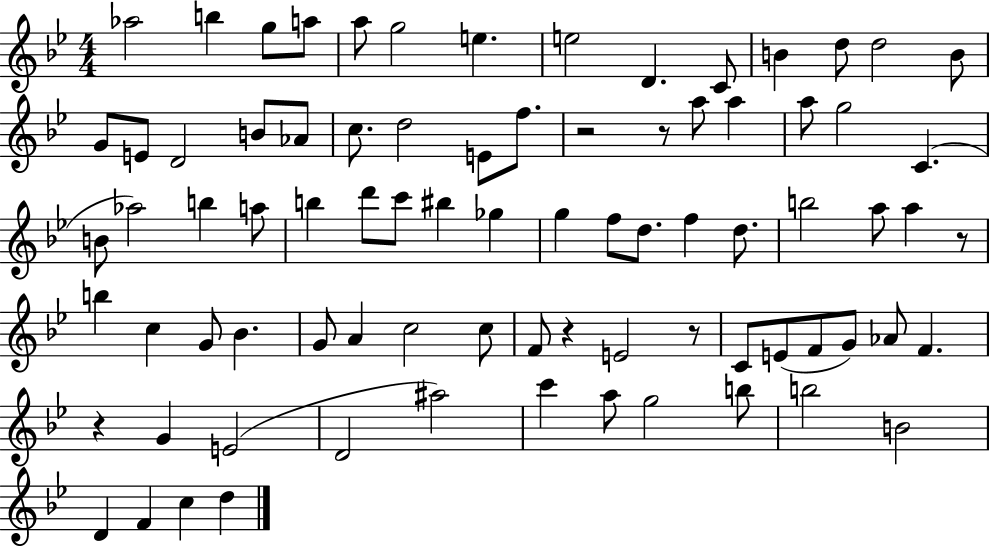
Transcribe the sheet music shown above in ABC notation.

X:1
T:
M:4/4
L:1/8
K:Bb
_a4 =b2 g =a | a g4 =e3 | =e4 D3 C | =B2 d d4 =B |
G =E D4 =B _A | c3/2 d4 =E f3/2 | z4 z a a2 | a g4 (C3 |
=B _a4) =b2 =a | =b2 d' c' ^b2 _g2 | g2 f d3/2 f2 d3/2 | =b4 a a2 z |
=b2 c2 G _B3 | G A2 c4 c | F z2 =E4 z | C (=E F G) _A F3 |
z2 G2 (=E4 | D4 ^a4) | c'2 a g4 =b | =b4 =B4 |
D2 F2 c2 d2 |]